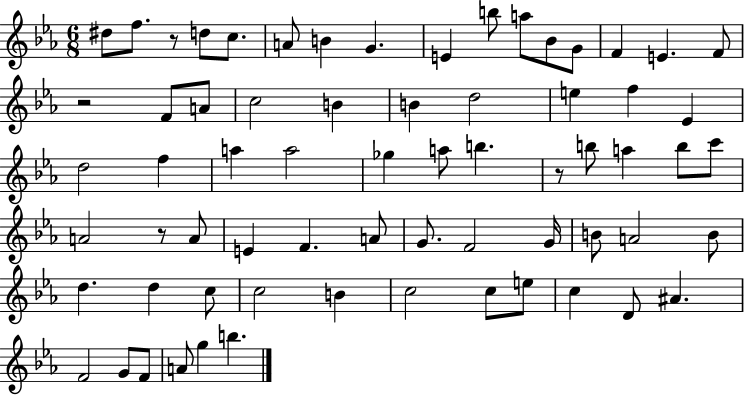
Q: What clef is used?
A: treble